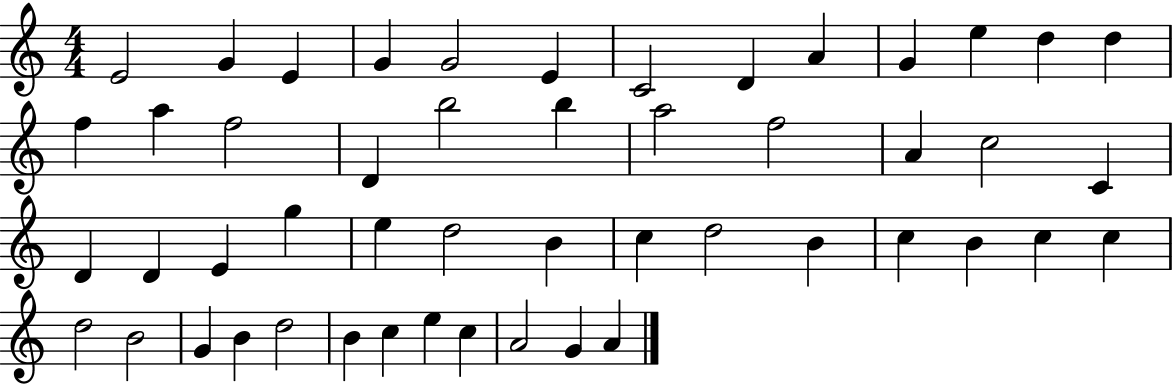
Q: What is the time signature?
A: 4/4